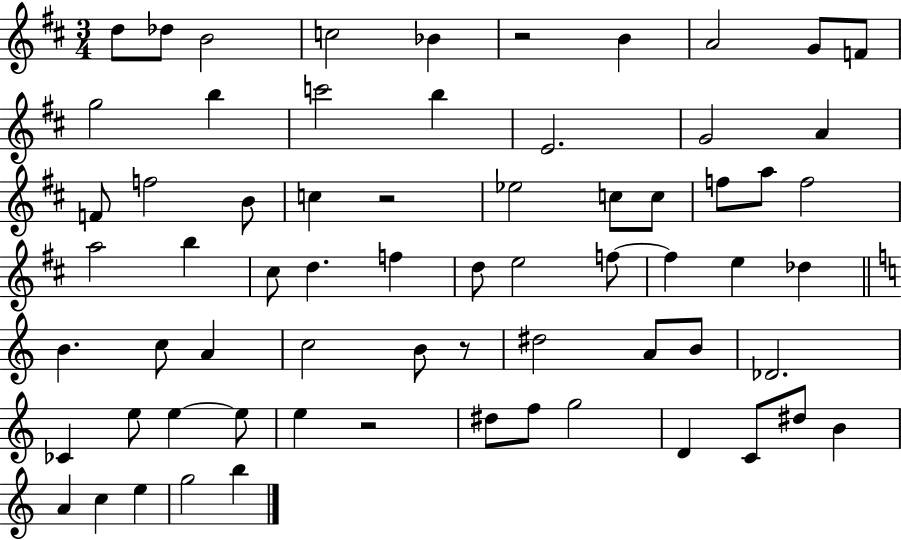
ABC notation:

X:1
T:
M:3/4
L:1/8
K:D
d _d B4 | =c4 _B2 | z4 B2 | A4 G =F |
g4 b2 | =c'4 b2 | E6 | G4 A2 |
=F =f4 B | =c2 z4 | _e4 =c =c | =f a =f4 |
a4 b2 | c d3 =f2 | d e4 =f- | =f2 e2 _d2 ||
K:C
B3 c A2 | c4 B z | ^d4 A B | _D6 |
_C2 e e2- e | e2 z4 | ^d f g4 | D2 C ^d B2 |
A2 c2 e2 | g4 b2 |]